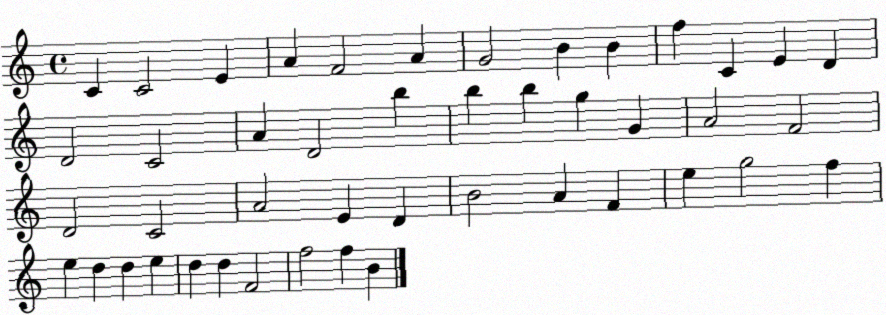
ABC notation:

X:1
T:
M:C
L:1/8
K:C
C2 C4 E2 | A2 F4 A2 | G4 B2 B2 | f2 C2 E2 D2 |
D4 C4 | A2 D4 b2 | b2 b2 g2 G2 | A4 F4 |
D4 C4 | A4 E2 D2 | B4 A2 F2 | e2 g4 f2 |
e2 d2 d2 e2 | d2 d2 F4 | f4 f2 B2 |]